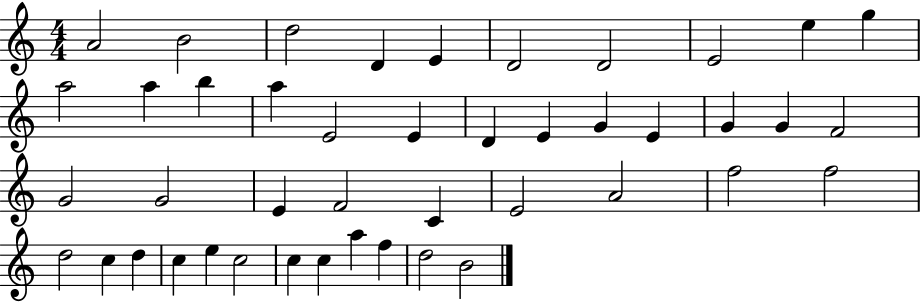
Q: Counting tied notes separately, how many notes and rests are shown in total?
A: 44